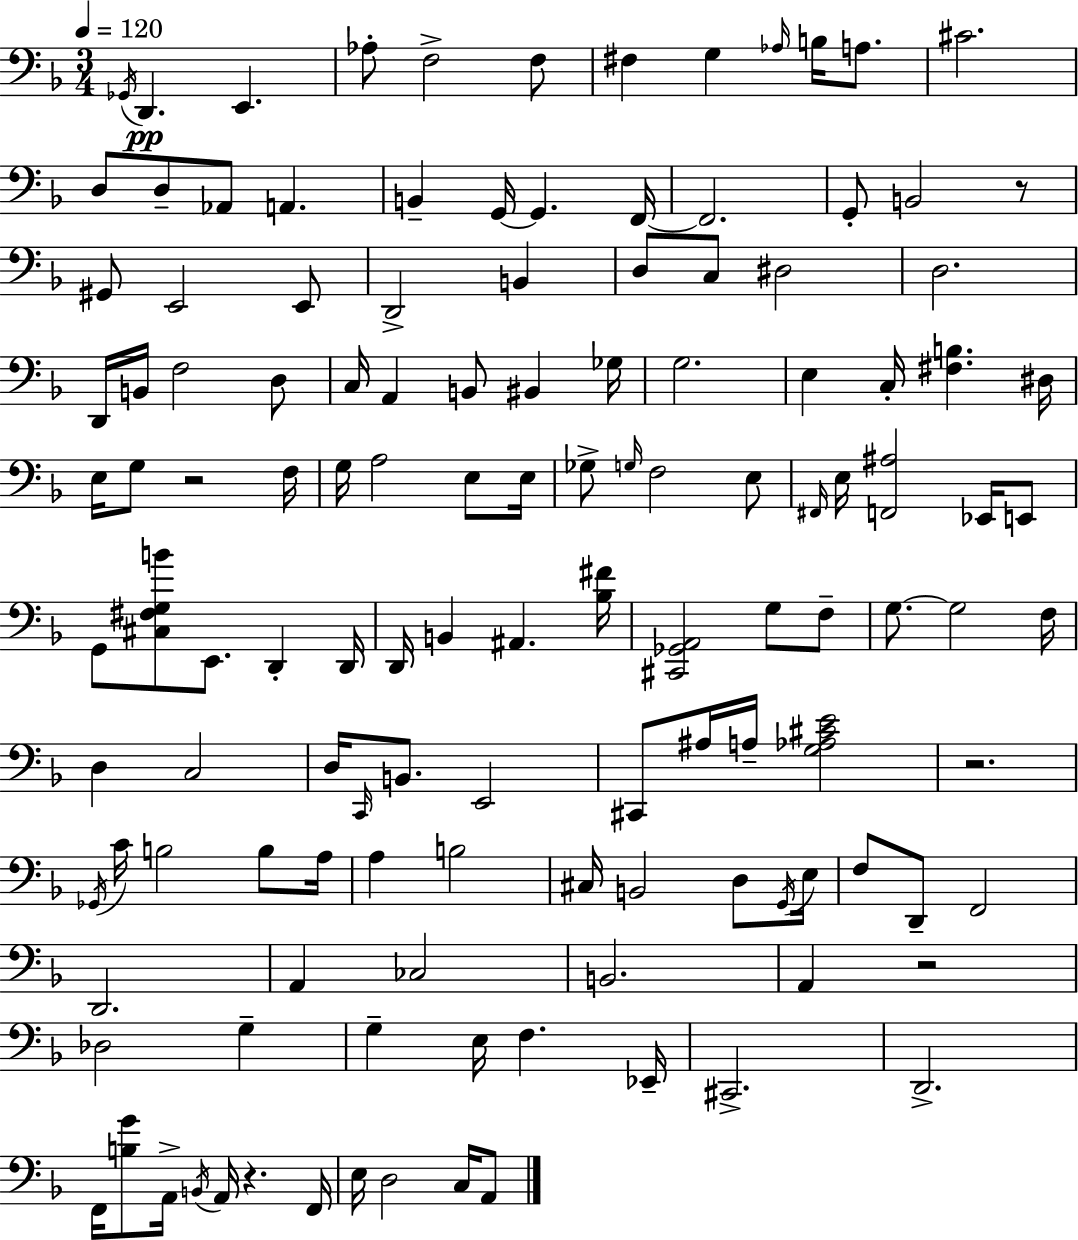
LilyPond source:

{
  \clef bass
  \numericTimeSignature
  \time 3/4
  \key f \major
  \tempo 4 = 120
  \acciaccatura { ges,16 }\pp d,4. e,4. | aes8-. f2-> f8 | fis4 g4 \grace { aes16 } b16 a8. | cis'2. | \break d8 d8-- aes,8 a,4. | b,4-- g,16~ g,4. f,16~ | f,2. | g,8-. b,2 r8 | \break gis,8 e,2 e,8 | d,2-> b,4 | d8 c8 dis2 | d2. | \break d,16 b,16 f2 d8 | c16 a,4 b,8 bis,4 ges16 | g2. | e4 c16-. <fis b>4. dis16 | \break e16 g8 r2 f16 | g16 a2 e8 e16 | ges8-> \grace { g16 } f2 e8 | \grace { fis,16 } e16 <f, ais>2 ees,16 e,8 | \break g,8 <cis fis g b'>8 e,8. d,4-. d,16 | d,16 b,4 ais,4. <bes fis'>16 | <cis, ges, a,>2 g8 f8-- | g8.~ g2 f16 | \break d4 c2 | d16 \grace { c,16 } b,8. e,2 | cis,8 ais16 a16-- <g aes cis' e'>2 | r2. | \break \acciaccatura { ges,16 } c'16 b2 b8 a16 | a4 b2 | cis16 b,2 d8 \acciaccatura { g,16 } e16 | f8 d,8-- f,2 | \break d,2. | a,4 ces2 | b,2. | a,4 r2 | \break des2 g4-- | g4-- e16 f4. ees,16-- | cis,2.-> | d,2.-> | \break f,16 <b g'>8 a,16-> \acciaccatura { b,16 } a,16 r4. f,16 | e16 d2 c16 a,8 | \bar "|."
}